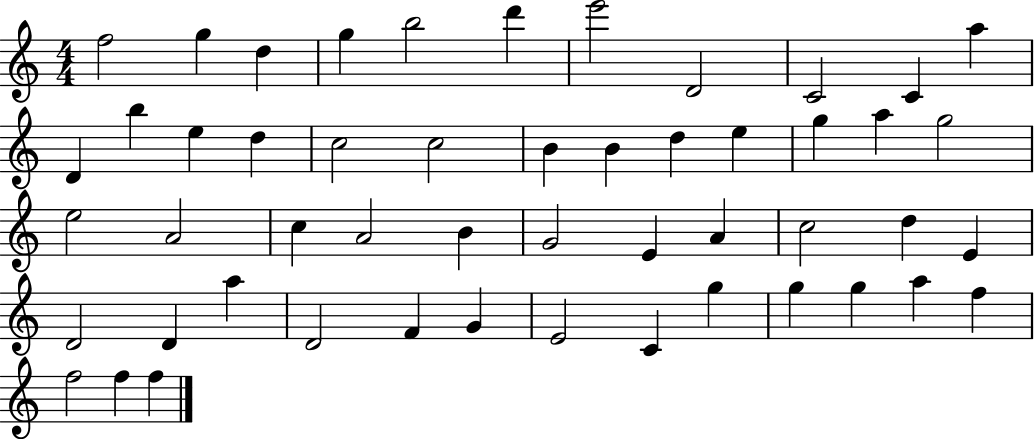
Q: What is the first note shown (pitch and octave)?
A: F5